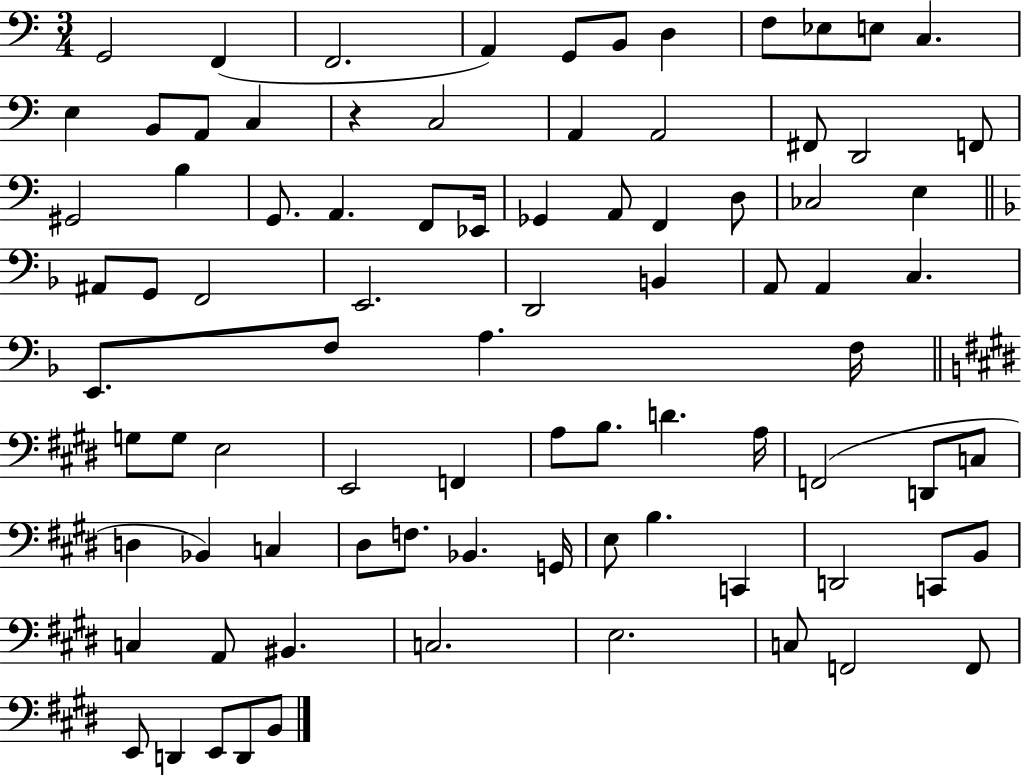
G2/h F2/q F2/h. A2/q G2/e B2/e D3/q F3/e Eb3/e E3/e C3/q. E3/q B2/e A2/e C3/q R/q C3/h A2/q A2/h F#2/e D2/h F2/e G#2/h B3/q G2/e. A2/q. F2/e Eb2/s Gb2/q A2/e F2/q D3/e Cb3/h E3/q A#2/e G2/e F2/h E2/h. D2/h B2/q A2/e A2/q C3/q. E2/e. F3/e A3/q. F3/s G3/e G3/e E3/h E2/h F2/q A3/e B3/e. D4/q. A3/s F2/h D2/e C3/e D3/q Bb2/q C3/q D#3/e F3/e. Bb2/q. G2/s E3/e B3/q. C2/q D2/h C2/e B2/e C3/q A2/e B#2/q. C3/h. E3/h. C3/e F2/h F2/e E2/e D2/q E2/e D2/e B2/e